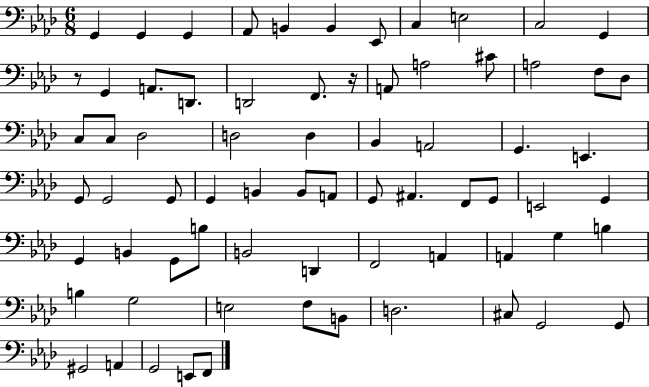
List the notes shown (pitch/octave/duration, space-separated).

G2/q G2/q G2/q Ab2/e B2/q B2/q Eb2/e C3/q E3/h C3/h G2/q R/e G2/q A2/e. D2/e. D2/h F2/e. R/s A2/e A3/h C#4/e A3/h F3/e Db3/e C3/e C3/e Db3/h D3/h D3/q Bb2/q A2/h G2/q. E2/q. G2/e G2/h G2/e G2/q B2/q B2/e A2/e G2/e A#2/q. F2/e G2/e E2/h G2/q G2/q B2/q G2/e B3/e B2/h D2/q F2/h A2/q A2/q G3/q B3/q B3/q G3/h E3/h F3/e B2/e D3/h. C#3/e G2/h G2/e G#2/h A2/q G2/h E2/e F2/e